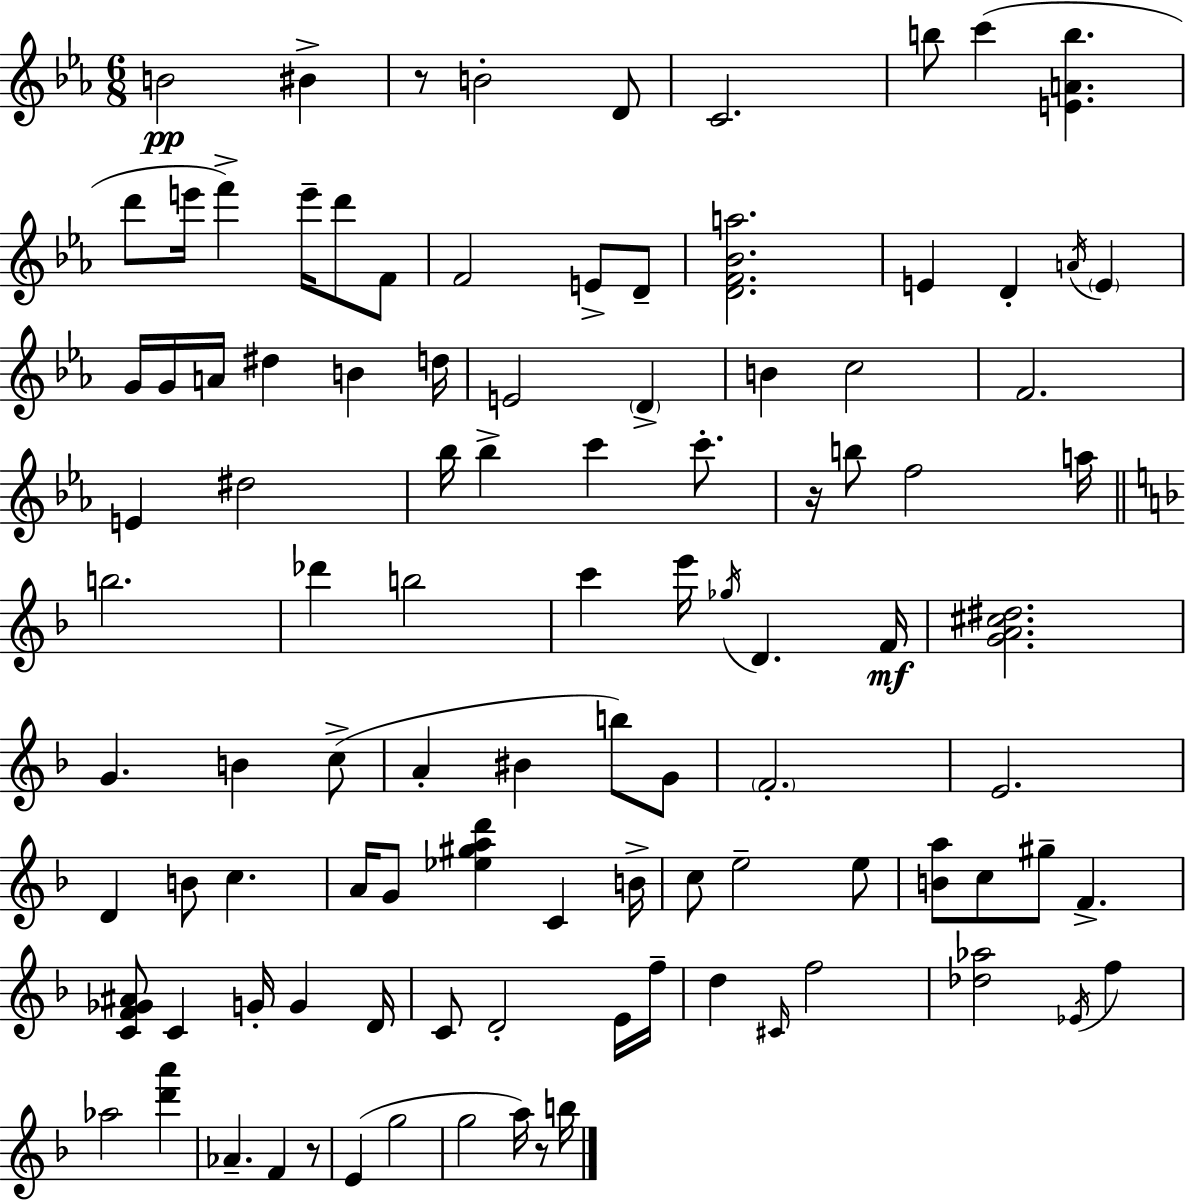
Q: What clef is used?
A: treble